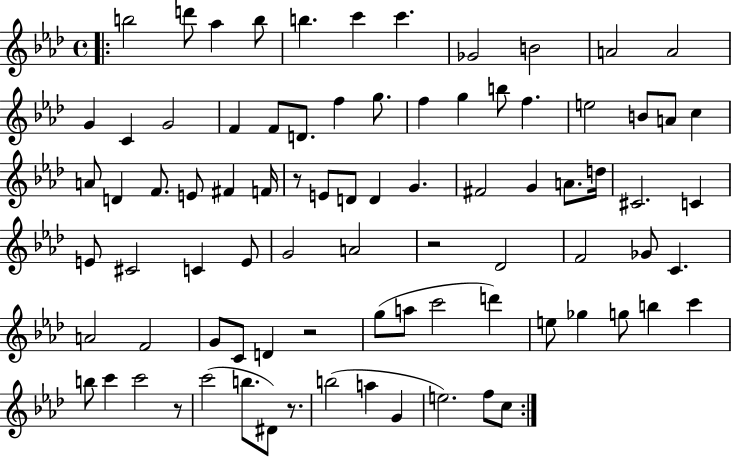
X:1
T:
M:C
L:1/8
K:Ab
|: =b4 =d' a2 =b | =b3 c'2 c'3 | _G4 =B4 | =A4 =A4 |
G2 C2 G4 | F2 F =D3/2 f2 g3/2 | f2 g2 =b f3 | =e4 =B =A c2 |
=A =D2 F3/2 =E ^F2 =F/2 | z =E =D =D2 G3 | ^F4 G2 =A3/2 =d/2 | ^C6 =C2 |
=E ^C4 =C2 =E | G4 =A4 | z4 D4 | F4 _G C3 |
=A4 F4 | G C =D2 z4 | (g =a c'4 =d'2) | =e _g2 =g =b2 c'2 |
=b c'2 c'4 z | (c'4 =b3/2 ^D) z3/2 | (=b4 =a2 G2 | =e6) f c :|